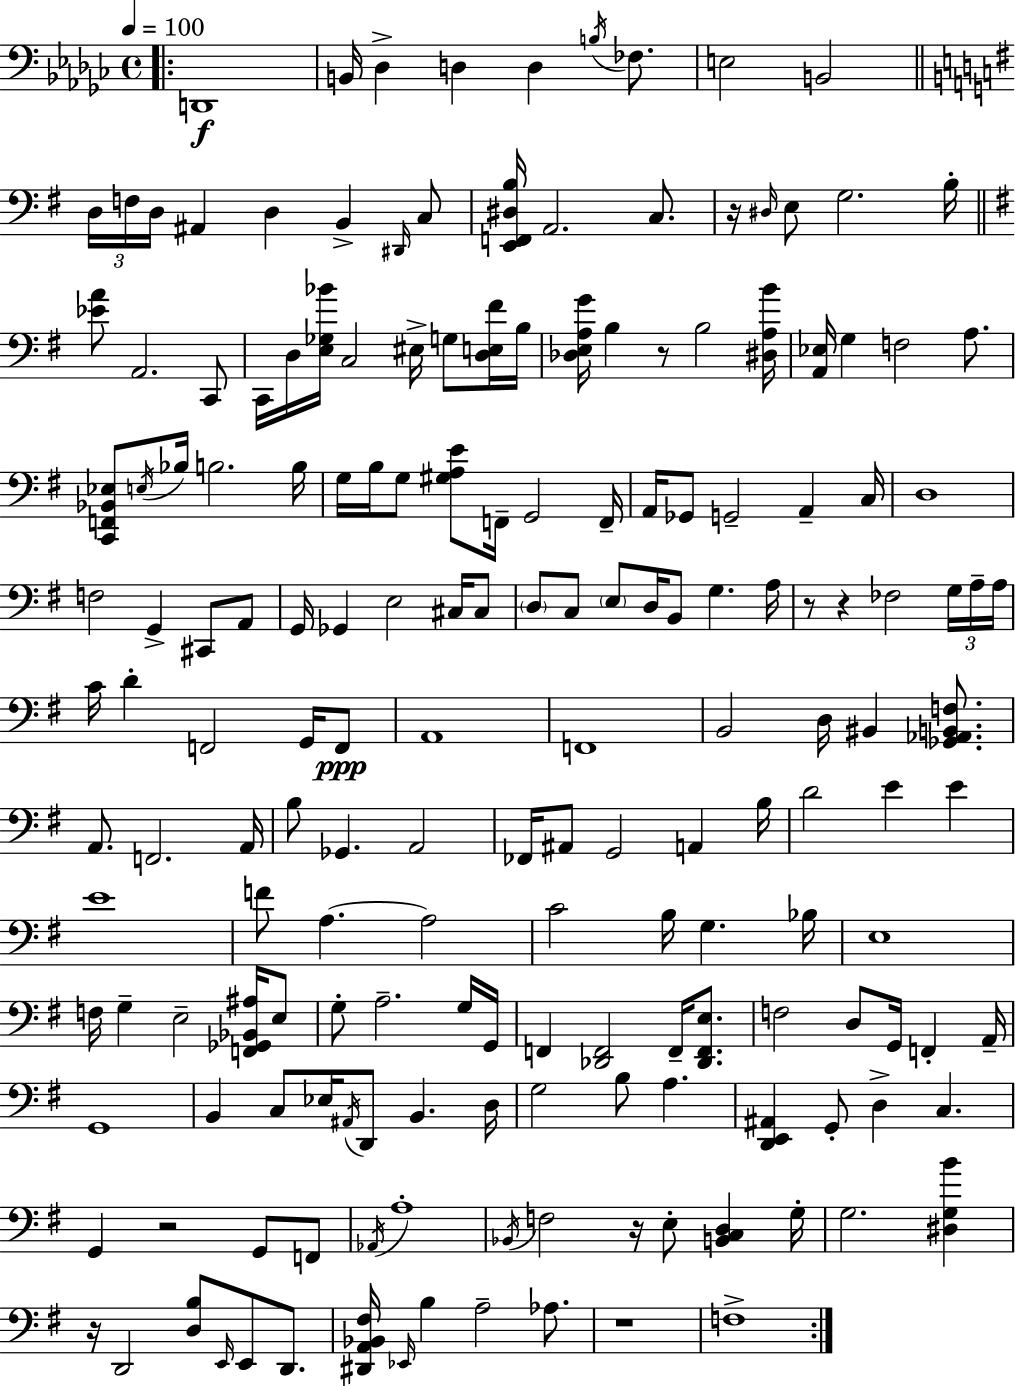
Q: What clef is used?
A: bass